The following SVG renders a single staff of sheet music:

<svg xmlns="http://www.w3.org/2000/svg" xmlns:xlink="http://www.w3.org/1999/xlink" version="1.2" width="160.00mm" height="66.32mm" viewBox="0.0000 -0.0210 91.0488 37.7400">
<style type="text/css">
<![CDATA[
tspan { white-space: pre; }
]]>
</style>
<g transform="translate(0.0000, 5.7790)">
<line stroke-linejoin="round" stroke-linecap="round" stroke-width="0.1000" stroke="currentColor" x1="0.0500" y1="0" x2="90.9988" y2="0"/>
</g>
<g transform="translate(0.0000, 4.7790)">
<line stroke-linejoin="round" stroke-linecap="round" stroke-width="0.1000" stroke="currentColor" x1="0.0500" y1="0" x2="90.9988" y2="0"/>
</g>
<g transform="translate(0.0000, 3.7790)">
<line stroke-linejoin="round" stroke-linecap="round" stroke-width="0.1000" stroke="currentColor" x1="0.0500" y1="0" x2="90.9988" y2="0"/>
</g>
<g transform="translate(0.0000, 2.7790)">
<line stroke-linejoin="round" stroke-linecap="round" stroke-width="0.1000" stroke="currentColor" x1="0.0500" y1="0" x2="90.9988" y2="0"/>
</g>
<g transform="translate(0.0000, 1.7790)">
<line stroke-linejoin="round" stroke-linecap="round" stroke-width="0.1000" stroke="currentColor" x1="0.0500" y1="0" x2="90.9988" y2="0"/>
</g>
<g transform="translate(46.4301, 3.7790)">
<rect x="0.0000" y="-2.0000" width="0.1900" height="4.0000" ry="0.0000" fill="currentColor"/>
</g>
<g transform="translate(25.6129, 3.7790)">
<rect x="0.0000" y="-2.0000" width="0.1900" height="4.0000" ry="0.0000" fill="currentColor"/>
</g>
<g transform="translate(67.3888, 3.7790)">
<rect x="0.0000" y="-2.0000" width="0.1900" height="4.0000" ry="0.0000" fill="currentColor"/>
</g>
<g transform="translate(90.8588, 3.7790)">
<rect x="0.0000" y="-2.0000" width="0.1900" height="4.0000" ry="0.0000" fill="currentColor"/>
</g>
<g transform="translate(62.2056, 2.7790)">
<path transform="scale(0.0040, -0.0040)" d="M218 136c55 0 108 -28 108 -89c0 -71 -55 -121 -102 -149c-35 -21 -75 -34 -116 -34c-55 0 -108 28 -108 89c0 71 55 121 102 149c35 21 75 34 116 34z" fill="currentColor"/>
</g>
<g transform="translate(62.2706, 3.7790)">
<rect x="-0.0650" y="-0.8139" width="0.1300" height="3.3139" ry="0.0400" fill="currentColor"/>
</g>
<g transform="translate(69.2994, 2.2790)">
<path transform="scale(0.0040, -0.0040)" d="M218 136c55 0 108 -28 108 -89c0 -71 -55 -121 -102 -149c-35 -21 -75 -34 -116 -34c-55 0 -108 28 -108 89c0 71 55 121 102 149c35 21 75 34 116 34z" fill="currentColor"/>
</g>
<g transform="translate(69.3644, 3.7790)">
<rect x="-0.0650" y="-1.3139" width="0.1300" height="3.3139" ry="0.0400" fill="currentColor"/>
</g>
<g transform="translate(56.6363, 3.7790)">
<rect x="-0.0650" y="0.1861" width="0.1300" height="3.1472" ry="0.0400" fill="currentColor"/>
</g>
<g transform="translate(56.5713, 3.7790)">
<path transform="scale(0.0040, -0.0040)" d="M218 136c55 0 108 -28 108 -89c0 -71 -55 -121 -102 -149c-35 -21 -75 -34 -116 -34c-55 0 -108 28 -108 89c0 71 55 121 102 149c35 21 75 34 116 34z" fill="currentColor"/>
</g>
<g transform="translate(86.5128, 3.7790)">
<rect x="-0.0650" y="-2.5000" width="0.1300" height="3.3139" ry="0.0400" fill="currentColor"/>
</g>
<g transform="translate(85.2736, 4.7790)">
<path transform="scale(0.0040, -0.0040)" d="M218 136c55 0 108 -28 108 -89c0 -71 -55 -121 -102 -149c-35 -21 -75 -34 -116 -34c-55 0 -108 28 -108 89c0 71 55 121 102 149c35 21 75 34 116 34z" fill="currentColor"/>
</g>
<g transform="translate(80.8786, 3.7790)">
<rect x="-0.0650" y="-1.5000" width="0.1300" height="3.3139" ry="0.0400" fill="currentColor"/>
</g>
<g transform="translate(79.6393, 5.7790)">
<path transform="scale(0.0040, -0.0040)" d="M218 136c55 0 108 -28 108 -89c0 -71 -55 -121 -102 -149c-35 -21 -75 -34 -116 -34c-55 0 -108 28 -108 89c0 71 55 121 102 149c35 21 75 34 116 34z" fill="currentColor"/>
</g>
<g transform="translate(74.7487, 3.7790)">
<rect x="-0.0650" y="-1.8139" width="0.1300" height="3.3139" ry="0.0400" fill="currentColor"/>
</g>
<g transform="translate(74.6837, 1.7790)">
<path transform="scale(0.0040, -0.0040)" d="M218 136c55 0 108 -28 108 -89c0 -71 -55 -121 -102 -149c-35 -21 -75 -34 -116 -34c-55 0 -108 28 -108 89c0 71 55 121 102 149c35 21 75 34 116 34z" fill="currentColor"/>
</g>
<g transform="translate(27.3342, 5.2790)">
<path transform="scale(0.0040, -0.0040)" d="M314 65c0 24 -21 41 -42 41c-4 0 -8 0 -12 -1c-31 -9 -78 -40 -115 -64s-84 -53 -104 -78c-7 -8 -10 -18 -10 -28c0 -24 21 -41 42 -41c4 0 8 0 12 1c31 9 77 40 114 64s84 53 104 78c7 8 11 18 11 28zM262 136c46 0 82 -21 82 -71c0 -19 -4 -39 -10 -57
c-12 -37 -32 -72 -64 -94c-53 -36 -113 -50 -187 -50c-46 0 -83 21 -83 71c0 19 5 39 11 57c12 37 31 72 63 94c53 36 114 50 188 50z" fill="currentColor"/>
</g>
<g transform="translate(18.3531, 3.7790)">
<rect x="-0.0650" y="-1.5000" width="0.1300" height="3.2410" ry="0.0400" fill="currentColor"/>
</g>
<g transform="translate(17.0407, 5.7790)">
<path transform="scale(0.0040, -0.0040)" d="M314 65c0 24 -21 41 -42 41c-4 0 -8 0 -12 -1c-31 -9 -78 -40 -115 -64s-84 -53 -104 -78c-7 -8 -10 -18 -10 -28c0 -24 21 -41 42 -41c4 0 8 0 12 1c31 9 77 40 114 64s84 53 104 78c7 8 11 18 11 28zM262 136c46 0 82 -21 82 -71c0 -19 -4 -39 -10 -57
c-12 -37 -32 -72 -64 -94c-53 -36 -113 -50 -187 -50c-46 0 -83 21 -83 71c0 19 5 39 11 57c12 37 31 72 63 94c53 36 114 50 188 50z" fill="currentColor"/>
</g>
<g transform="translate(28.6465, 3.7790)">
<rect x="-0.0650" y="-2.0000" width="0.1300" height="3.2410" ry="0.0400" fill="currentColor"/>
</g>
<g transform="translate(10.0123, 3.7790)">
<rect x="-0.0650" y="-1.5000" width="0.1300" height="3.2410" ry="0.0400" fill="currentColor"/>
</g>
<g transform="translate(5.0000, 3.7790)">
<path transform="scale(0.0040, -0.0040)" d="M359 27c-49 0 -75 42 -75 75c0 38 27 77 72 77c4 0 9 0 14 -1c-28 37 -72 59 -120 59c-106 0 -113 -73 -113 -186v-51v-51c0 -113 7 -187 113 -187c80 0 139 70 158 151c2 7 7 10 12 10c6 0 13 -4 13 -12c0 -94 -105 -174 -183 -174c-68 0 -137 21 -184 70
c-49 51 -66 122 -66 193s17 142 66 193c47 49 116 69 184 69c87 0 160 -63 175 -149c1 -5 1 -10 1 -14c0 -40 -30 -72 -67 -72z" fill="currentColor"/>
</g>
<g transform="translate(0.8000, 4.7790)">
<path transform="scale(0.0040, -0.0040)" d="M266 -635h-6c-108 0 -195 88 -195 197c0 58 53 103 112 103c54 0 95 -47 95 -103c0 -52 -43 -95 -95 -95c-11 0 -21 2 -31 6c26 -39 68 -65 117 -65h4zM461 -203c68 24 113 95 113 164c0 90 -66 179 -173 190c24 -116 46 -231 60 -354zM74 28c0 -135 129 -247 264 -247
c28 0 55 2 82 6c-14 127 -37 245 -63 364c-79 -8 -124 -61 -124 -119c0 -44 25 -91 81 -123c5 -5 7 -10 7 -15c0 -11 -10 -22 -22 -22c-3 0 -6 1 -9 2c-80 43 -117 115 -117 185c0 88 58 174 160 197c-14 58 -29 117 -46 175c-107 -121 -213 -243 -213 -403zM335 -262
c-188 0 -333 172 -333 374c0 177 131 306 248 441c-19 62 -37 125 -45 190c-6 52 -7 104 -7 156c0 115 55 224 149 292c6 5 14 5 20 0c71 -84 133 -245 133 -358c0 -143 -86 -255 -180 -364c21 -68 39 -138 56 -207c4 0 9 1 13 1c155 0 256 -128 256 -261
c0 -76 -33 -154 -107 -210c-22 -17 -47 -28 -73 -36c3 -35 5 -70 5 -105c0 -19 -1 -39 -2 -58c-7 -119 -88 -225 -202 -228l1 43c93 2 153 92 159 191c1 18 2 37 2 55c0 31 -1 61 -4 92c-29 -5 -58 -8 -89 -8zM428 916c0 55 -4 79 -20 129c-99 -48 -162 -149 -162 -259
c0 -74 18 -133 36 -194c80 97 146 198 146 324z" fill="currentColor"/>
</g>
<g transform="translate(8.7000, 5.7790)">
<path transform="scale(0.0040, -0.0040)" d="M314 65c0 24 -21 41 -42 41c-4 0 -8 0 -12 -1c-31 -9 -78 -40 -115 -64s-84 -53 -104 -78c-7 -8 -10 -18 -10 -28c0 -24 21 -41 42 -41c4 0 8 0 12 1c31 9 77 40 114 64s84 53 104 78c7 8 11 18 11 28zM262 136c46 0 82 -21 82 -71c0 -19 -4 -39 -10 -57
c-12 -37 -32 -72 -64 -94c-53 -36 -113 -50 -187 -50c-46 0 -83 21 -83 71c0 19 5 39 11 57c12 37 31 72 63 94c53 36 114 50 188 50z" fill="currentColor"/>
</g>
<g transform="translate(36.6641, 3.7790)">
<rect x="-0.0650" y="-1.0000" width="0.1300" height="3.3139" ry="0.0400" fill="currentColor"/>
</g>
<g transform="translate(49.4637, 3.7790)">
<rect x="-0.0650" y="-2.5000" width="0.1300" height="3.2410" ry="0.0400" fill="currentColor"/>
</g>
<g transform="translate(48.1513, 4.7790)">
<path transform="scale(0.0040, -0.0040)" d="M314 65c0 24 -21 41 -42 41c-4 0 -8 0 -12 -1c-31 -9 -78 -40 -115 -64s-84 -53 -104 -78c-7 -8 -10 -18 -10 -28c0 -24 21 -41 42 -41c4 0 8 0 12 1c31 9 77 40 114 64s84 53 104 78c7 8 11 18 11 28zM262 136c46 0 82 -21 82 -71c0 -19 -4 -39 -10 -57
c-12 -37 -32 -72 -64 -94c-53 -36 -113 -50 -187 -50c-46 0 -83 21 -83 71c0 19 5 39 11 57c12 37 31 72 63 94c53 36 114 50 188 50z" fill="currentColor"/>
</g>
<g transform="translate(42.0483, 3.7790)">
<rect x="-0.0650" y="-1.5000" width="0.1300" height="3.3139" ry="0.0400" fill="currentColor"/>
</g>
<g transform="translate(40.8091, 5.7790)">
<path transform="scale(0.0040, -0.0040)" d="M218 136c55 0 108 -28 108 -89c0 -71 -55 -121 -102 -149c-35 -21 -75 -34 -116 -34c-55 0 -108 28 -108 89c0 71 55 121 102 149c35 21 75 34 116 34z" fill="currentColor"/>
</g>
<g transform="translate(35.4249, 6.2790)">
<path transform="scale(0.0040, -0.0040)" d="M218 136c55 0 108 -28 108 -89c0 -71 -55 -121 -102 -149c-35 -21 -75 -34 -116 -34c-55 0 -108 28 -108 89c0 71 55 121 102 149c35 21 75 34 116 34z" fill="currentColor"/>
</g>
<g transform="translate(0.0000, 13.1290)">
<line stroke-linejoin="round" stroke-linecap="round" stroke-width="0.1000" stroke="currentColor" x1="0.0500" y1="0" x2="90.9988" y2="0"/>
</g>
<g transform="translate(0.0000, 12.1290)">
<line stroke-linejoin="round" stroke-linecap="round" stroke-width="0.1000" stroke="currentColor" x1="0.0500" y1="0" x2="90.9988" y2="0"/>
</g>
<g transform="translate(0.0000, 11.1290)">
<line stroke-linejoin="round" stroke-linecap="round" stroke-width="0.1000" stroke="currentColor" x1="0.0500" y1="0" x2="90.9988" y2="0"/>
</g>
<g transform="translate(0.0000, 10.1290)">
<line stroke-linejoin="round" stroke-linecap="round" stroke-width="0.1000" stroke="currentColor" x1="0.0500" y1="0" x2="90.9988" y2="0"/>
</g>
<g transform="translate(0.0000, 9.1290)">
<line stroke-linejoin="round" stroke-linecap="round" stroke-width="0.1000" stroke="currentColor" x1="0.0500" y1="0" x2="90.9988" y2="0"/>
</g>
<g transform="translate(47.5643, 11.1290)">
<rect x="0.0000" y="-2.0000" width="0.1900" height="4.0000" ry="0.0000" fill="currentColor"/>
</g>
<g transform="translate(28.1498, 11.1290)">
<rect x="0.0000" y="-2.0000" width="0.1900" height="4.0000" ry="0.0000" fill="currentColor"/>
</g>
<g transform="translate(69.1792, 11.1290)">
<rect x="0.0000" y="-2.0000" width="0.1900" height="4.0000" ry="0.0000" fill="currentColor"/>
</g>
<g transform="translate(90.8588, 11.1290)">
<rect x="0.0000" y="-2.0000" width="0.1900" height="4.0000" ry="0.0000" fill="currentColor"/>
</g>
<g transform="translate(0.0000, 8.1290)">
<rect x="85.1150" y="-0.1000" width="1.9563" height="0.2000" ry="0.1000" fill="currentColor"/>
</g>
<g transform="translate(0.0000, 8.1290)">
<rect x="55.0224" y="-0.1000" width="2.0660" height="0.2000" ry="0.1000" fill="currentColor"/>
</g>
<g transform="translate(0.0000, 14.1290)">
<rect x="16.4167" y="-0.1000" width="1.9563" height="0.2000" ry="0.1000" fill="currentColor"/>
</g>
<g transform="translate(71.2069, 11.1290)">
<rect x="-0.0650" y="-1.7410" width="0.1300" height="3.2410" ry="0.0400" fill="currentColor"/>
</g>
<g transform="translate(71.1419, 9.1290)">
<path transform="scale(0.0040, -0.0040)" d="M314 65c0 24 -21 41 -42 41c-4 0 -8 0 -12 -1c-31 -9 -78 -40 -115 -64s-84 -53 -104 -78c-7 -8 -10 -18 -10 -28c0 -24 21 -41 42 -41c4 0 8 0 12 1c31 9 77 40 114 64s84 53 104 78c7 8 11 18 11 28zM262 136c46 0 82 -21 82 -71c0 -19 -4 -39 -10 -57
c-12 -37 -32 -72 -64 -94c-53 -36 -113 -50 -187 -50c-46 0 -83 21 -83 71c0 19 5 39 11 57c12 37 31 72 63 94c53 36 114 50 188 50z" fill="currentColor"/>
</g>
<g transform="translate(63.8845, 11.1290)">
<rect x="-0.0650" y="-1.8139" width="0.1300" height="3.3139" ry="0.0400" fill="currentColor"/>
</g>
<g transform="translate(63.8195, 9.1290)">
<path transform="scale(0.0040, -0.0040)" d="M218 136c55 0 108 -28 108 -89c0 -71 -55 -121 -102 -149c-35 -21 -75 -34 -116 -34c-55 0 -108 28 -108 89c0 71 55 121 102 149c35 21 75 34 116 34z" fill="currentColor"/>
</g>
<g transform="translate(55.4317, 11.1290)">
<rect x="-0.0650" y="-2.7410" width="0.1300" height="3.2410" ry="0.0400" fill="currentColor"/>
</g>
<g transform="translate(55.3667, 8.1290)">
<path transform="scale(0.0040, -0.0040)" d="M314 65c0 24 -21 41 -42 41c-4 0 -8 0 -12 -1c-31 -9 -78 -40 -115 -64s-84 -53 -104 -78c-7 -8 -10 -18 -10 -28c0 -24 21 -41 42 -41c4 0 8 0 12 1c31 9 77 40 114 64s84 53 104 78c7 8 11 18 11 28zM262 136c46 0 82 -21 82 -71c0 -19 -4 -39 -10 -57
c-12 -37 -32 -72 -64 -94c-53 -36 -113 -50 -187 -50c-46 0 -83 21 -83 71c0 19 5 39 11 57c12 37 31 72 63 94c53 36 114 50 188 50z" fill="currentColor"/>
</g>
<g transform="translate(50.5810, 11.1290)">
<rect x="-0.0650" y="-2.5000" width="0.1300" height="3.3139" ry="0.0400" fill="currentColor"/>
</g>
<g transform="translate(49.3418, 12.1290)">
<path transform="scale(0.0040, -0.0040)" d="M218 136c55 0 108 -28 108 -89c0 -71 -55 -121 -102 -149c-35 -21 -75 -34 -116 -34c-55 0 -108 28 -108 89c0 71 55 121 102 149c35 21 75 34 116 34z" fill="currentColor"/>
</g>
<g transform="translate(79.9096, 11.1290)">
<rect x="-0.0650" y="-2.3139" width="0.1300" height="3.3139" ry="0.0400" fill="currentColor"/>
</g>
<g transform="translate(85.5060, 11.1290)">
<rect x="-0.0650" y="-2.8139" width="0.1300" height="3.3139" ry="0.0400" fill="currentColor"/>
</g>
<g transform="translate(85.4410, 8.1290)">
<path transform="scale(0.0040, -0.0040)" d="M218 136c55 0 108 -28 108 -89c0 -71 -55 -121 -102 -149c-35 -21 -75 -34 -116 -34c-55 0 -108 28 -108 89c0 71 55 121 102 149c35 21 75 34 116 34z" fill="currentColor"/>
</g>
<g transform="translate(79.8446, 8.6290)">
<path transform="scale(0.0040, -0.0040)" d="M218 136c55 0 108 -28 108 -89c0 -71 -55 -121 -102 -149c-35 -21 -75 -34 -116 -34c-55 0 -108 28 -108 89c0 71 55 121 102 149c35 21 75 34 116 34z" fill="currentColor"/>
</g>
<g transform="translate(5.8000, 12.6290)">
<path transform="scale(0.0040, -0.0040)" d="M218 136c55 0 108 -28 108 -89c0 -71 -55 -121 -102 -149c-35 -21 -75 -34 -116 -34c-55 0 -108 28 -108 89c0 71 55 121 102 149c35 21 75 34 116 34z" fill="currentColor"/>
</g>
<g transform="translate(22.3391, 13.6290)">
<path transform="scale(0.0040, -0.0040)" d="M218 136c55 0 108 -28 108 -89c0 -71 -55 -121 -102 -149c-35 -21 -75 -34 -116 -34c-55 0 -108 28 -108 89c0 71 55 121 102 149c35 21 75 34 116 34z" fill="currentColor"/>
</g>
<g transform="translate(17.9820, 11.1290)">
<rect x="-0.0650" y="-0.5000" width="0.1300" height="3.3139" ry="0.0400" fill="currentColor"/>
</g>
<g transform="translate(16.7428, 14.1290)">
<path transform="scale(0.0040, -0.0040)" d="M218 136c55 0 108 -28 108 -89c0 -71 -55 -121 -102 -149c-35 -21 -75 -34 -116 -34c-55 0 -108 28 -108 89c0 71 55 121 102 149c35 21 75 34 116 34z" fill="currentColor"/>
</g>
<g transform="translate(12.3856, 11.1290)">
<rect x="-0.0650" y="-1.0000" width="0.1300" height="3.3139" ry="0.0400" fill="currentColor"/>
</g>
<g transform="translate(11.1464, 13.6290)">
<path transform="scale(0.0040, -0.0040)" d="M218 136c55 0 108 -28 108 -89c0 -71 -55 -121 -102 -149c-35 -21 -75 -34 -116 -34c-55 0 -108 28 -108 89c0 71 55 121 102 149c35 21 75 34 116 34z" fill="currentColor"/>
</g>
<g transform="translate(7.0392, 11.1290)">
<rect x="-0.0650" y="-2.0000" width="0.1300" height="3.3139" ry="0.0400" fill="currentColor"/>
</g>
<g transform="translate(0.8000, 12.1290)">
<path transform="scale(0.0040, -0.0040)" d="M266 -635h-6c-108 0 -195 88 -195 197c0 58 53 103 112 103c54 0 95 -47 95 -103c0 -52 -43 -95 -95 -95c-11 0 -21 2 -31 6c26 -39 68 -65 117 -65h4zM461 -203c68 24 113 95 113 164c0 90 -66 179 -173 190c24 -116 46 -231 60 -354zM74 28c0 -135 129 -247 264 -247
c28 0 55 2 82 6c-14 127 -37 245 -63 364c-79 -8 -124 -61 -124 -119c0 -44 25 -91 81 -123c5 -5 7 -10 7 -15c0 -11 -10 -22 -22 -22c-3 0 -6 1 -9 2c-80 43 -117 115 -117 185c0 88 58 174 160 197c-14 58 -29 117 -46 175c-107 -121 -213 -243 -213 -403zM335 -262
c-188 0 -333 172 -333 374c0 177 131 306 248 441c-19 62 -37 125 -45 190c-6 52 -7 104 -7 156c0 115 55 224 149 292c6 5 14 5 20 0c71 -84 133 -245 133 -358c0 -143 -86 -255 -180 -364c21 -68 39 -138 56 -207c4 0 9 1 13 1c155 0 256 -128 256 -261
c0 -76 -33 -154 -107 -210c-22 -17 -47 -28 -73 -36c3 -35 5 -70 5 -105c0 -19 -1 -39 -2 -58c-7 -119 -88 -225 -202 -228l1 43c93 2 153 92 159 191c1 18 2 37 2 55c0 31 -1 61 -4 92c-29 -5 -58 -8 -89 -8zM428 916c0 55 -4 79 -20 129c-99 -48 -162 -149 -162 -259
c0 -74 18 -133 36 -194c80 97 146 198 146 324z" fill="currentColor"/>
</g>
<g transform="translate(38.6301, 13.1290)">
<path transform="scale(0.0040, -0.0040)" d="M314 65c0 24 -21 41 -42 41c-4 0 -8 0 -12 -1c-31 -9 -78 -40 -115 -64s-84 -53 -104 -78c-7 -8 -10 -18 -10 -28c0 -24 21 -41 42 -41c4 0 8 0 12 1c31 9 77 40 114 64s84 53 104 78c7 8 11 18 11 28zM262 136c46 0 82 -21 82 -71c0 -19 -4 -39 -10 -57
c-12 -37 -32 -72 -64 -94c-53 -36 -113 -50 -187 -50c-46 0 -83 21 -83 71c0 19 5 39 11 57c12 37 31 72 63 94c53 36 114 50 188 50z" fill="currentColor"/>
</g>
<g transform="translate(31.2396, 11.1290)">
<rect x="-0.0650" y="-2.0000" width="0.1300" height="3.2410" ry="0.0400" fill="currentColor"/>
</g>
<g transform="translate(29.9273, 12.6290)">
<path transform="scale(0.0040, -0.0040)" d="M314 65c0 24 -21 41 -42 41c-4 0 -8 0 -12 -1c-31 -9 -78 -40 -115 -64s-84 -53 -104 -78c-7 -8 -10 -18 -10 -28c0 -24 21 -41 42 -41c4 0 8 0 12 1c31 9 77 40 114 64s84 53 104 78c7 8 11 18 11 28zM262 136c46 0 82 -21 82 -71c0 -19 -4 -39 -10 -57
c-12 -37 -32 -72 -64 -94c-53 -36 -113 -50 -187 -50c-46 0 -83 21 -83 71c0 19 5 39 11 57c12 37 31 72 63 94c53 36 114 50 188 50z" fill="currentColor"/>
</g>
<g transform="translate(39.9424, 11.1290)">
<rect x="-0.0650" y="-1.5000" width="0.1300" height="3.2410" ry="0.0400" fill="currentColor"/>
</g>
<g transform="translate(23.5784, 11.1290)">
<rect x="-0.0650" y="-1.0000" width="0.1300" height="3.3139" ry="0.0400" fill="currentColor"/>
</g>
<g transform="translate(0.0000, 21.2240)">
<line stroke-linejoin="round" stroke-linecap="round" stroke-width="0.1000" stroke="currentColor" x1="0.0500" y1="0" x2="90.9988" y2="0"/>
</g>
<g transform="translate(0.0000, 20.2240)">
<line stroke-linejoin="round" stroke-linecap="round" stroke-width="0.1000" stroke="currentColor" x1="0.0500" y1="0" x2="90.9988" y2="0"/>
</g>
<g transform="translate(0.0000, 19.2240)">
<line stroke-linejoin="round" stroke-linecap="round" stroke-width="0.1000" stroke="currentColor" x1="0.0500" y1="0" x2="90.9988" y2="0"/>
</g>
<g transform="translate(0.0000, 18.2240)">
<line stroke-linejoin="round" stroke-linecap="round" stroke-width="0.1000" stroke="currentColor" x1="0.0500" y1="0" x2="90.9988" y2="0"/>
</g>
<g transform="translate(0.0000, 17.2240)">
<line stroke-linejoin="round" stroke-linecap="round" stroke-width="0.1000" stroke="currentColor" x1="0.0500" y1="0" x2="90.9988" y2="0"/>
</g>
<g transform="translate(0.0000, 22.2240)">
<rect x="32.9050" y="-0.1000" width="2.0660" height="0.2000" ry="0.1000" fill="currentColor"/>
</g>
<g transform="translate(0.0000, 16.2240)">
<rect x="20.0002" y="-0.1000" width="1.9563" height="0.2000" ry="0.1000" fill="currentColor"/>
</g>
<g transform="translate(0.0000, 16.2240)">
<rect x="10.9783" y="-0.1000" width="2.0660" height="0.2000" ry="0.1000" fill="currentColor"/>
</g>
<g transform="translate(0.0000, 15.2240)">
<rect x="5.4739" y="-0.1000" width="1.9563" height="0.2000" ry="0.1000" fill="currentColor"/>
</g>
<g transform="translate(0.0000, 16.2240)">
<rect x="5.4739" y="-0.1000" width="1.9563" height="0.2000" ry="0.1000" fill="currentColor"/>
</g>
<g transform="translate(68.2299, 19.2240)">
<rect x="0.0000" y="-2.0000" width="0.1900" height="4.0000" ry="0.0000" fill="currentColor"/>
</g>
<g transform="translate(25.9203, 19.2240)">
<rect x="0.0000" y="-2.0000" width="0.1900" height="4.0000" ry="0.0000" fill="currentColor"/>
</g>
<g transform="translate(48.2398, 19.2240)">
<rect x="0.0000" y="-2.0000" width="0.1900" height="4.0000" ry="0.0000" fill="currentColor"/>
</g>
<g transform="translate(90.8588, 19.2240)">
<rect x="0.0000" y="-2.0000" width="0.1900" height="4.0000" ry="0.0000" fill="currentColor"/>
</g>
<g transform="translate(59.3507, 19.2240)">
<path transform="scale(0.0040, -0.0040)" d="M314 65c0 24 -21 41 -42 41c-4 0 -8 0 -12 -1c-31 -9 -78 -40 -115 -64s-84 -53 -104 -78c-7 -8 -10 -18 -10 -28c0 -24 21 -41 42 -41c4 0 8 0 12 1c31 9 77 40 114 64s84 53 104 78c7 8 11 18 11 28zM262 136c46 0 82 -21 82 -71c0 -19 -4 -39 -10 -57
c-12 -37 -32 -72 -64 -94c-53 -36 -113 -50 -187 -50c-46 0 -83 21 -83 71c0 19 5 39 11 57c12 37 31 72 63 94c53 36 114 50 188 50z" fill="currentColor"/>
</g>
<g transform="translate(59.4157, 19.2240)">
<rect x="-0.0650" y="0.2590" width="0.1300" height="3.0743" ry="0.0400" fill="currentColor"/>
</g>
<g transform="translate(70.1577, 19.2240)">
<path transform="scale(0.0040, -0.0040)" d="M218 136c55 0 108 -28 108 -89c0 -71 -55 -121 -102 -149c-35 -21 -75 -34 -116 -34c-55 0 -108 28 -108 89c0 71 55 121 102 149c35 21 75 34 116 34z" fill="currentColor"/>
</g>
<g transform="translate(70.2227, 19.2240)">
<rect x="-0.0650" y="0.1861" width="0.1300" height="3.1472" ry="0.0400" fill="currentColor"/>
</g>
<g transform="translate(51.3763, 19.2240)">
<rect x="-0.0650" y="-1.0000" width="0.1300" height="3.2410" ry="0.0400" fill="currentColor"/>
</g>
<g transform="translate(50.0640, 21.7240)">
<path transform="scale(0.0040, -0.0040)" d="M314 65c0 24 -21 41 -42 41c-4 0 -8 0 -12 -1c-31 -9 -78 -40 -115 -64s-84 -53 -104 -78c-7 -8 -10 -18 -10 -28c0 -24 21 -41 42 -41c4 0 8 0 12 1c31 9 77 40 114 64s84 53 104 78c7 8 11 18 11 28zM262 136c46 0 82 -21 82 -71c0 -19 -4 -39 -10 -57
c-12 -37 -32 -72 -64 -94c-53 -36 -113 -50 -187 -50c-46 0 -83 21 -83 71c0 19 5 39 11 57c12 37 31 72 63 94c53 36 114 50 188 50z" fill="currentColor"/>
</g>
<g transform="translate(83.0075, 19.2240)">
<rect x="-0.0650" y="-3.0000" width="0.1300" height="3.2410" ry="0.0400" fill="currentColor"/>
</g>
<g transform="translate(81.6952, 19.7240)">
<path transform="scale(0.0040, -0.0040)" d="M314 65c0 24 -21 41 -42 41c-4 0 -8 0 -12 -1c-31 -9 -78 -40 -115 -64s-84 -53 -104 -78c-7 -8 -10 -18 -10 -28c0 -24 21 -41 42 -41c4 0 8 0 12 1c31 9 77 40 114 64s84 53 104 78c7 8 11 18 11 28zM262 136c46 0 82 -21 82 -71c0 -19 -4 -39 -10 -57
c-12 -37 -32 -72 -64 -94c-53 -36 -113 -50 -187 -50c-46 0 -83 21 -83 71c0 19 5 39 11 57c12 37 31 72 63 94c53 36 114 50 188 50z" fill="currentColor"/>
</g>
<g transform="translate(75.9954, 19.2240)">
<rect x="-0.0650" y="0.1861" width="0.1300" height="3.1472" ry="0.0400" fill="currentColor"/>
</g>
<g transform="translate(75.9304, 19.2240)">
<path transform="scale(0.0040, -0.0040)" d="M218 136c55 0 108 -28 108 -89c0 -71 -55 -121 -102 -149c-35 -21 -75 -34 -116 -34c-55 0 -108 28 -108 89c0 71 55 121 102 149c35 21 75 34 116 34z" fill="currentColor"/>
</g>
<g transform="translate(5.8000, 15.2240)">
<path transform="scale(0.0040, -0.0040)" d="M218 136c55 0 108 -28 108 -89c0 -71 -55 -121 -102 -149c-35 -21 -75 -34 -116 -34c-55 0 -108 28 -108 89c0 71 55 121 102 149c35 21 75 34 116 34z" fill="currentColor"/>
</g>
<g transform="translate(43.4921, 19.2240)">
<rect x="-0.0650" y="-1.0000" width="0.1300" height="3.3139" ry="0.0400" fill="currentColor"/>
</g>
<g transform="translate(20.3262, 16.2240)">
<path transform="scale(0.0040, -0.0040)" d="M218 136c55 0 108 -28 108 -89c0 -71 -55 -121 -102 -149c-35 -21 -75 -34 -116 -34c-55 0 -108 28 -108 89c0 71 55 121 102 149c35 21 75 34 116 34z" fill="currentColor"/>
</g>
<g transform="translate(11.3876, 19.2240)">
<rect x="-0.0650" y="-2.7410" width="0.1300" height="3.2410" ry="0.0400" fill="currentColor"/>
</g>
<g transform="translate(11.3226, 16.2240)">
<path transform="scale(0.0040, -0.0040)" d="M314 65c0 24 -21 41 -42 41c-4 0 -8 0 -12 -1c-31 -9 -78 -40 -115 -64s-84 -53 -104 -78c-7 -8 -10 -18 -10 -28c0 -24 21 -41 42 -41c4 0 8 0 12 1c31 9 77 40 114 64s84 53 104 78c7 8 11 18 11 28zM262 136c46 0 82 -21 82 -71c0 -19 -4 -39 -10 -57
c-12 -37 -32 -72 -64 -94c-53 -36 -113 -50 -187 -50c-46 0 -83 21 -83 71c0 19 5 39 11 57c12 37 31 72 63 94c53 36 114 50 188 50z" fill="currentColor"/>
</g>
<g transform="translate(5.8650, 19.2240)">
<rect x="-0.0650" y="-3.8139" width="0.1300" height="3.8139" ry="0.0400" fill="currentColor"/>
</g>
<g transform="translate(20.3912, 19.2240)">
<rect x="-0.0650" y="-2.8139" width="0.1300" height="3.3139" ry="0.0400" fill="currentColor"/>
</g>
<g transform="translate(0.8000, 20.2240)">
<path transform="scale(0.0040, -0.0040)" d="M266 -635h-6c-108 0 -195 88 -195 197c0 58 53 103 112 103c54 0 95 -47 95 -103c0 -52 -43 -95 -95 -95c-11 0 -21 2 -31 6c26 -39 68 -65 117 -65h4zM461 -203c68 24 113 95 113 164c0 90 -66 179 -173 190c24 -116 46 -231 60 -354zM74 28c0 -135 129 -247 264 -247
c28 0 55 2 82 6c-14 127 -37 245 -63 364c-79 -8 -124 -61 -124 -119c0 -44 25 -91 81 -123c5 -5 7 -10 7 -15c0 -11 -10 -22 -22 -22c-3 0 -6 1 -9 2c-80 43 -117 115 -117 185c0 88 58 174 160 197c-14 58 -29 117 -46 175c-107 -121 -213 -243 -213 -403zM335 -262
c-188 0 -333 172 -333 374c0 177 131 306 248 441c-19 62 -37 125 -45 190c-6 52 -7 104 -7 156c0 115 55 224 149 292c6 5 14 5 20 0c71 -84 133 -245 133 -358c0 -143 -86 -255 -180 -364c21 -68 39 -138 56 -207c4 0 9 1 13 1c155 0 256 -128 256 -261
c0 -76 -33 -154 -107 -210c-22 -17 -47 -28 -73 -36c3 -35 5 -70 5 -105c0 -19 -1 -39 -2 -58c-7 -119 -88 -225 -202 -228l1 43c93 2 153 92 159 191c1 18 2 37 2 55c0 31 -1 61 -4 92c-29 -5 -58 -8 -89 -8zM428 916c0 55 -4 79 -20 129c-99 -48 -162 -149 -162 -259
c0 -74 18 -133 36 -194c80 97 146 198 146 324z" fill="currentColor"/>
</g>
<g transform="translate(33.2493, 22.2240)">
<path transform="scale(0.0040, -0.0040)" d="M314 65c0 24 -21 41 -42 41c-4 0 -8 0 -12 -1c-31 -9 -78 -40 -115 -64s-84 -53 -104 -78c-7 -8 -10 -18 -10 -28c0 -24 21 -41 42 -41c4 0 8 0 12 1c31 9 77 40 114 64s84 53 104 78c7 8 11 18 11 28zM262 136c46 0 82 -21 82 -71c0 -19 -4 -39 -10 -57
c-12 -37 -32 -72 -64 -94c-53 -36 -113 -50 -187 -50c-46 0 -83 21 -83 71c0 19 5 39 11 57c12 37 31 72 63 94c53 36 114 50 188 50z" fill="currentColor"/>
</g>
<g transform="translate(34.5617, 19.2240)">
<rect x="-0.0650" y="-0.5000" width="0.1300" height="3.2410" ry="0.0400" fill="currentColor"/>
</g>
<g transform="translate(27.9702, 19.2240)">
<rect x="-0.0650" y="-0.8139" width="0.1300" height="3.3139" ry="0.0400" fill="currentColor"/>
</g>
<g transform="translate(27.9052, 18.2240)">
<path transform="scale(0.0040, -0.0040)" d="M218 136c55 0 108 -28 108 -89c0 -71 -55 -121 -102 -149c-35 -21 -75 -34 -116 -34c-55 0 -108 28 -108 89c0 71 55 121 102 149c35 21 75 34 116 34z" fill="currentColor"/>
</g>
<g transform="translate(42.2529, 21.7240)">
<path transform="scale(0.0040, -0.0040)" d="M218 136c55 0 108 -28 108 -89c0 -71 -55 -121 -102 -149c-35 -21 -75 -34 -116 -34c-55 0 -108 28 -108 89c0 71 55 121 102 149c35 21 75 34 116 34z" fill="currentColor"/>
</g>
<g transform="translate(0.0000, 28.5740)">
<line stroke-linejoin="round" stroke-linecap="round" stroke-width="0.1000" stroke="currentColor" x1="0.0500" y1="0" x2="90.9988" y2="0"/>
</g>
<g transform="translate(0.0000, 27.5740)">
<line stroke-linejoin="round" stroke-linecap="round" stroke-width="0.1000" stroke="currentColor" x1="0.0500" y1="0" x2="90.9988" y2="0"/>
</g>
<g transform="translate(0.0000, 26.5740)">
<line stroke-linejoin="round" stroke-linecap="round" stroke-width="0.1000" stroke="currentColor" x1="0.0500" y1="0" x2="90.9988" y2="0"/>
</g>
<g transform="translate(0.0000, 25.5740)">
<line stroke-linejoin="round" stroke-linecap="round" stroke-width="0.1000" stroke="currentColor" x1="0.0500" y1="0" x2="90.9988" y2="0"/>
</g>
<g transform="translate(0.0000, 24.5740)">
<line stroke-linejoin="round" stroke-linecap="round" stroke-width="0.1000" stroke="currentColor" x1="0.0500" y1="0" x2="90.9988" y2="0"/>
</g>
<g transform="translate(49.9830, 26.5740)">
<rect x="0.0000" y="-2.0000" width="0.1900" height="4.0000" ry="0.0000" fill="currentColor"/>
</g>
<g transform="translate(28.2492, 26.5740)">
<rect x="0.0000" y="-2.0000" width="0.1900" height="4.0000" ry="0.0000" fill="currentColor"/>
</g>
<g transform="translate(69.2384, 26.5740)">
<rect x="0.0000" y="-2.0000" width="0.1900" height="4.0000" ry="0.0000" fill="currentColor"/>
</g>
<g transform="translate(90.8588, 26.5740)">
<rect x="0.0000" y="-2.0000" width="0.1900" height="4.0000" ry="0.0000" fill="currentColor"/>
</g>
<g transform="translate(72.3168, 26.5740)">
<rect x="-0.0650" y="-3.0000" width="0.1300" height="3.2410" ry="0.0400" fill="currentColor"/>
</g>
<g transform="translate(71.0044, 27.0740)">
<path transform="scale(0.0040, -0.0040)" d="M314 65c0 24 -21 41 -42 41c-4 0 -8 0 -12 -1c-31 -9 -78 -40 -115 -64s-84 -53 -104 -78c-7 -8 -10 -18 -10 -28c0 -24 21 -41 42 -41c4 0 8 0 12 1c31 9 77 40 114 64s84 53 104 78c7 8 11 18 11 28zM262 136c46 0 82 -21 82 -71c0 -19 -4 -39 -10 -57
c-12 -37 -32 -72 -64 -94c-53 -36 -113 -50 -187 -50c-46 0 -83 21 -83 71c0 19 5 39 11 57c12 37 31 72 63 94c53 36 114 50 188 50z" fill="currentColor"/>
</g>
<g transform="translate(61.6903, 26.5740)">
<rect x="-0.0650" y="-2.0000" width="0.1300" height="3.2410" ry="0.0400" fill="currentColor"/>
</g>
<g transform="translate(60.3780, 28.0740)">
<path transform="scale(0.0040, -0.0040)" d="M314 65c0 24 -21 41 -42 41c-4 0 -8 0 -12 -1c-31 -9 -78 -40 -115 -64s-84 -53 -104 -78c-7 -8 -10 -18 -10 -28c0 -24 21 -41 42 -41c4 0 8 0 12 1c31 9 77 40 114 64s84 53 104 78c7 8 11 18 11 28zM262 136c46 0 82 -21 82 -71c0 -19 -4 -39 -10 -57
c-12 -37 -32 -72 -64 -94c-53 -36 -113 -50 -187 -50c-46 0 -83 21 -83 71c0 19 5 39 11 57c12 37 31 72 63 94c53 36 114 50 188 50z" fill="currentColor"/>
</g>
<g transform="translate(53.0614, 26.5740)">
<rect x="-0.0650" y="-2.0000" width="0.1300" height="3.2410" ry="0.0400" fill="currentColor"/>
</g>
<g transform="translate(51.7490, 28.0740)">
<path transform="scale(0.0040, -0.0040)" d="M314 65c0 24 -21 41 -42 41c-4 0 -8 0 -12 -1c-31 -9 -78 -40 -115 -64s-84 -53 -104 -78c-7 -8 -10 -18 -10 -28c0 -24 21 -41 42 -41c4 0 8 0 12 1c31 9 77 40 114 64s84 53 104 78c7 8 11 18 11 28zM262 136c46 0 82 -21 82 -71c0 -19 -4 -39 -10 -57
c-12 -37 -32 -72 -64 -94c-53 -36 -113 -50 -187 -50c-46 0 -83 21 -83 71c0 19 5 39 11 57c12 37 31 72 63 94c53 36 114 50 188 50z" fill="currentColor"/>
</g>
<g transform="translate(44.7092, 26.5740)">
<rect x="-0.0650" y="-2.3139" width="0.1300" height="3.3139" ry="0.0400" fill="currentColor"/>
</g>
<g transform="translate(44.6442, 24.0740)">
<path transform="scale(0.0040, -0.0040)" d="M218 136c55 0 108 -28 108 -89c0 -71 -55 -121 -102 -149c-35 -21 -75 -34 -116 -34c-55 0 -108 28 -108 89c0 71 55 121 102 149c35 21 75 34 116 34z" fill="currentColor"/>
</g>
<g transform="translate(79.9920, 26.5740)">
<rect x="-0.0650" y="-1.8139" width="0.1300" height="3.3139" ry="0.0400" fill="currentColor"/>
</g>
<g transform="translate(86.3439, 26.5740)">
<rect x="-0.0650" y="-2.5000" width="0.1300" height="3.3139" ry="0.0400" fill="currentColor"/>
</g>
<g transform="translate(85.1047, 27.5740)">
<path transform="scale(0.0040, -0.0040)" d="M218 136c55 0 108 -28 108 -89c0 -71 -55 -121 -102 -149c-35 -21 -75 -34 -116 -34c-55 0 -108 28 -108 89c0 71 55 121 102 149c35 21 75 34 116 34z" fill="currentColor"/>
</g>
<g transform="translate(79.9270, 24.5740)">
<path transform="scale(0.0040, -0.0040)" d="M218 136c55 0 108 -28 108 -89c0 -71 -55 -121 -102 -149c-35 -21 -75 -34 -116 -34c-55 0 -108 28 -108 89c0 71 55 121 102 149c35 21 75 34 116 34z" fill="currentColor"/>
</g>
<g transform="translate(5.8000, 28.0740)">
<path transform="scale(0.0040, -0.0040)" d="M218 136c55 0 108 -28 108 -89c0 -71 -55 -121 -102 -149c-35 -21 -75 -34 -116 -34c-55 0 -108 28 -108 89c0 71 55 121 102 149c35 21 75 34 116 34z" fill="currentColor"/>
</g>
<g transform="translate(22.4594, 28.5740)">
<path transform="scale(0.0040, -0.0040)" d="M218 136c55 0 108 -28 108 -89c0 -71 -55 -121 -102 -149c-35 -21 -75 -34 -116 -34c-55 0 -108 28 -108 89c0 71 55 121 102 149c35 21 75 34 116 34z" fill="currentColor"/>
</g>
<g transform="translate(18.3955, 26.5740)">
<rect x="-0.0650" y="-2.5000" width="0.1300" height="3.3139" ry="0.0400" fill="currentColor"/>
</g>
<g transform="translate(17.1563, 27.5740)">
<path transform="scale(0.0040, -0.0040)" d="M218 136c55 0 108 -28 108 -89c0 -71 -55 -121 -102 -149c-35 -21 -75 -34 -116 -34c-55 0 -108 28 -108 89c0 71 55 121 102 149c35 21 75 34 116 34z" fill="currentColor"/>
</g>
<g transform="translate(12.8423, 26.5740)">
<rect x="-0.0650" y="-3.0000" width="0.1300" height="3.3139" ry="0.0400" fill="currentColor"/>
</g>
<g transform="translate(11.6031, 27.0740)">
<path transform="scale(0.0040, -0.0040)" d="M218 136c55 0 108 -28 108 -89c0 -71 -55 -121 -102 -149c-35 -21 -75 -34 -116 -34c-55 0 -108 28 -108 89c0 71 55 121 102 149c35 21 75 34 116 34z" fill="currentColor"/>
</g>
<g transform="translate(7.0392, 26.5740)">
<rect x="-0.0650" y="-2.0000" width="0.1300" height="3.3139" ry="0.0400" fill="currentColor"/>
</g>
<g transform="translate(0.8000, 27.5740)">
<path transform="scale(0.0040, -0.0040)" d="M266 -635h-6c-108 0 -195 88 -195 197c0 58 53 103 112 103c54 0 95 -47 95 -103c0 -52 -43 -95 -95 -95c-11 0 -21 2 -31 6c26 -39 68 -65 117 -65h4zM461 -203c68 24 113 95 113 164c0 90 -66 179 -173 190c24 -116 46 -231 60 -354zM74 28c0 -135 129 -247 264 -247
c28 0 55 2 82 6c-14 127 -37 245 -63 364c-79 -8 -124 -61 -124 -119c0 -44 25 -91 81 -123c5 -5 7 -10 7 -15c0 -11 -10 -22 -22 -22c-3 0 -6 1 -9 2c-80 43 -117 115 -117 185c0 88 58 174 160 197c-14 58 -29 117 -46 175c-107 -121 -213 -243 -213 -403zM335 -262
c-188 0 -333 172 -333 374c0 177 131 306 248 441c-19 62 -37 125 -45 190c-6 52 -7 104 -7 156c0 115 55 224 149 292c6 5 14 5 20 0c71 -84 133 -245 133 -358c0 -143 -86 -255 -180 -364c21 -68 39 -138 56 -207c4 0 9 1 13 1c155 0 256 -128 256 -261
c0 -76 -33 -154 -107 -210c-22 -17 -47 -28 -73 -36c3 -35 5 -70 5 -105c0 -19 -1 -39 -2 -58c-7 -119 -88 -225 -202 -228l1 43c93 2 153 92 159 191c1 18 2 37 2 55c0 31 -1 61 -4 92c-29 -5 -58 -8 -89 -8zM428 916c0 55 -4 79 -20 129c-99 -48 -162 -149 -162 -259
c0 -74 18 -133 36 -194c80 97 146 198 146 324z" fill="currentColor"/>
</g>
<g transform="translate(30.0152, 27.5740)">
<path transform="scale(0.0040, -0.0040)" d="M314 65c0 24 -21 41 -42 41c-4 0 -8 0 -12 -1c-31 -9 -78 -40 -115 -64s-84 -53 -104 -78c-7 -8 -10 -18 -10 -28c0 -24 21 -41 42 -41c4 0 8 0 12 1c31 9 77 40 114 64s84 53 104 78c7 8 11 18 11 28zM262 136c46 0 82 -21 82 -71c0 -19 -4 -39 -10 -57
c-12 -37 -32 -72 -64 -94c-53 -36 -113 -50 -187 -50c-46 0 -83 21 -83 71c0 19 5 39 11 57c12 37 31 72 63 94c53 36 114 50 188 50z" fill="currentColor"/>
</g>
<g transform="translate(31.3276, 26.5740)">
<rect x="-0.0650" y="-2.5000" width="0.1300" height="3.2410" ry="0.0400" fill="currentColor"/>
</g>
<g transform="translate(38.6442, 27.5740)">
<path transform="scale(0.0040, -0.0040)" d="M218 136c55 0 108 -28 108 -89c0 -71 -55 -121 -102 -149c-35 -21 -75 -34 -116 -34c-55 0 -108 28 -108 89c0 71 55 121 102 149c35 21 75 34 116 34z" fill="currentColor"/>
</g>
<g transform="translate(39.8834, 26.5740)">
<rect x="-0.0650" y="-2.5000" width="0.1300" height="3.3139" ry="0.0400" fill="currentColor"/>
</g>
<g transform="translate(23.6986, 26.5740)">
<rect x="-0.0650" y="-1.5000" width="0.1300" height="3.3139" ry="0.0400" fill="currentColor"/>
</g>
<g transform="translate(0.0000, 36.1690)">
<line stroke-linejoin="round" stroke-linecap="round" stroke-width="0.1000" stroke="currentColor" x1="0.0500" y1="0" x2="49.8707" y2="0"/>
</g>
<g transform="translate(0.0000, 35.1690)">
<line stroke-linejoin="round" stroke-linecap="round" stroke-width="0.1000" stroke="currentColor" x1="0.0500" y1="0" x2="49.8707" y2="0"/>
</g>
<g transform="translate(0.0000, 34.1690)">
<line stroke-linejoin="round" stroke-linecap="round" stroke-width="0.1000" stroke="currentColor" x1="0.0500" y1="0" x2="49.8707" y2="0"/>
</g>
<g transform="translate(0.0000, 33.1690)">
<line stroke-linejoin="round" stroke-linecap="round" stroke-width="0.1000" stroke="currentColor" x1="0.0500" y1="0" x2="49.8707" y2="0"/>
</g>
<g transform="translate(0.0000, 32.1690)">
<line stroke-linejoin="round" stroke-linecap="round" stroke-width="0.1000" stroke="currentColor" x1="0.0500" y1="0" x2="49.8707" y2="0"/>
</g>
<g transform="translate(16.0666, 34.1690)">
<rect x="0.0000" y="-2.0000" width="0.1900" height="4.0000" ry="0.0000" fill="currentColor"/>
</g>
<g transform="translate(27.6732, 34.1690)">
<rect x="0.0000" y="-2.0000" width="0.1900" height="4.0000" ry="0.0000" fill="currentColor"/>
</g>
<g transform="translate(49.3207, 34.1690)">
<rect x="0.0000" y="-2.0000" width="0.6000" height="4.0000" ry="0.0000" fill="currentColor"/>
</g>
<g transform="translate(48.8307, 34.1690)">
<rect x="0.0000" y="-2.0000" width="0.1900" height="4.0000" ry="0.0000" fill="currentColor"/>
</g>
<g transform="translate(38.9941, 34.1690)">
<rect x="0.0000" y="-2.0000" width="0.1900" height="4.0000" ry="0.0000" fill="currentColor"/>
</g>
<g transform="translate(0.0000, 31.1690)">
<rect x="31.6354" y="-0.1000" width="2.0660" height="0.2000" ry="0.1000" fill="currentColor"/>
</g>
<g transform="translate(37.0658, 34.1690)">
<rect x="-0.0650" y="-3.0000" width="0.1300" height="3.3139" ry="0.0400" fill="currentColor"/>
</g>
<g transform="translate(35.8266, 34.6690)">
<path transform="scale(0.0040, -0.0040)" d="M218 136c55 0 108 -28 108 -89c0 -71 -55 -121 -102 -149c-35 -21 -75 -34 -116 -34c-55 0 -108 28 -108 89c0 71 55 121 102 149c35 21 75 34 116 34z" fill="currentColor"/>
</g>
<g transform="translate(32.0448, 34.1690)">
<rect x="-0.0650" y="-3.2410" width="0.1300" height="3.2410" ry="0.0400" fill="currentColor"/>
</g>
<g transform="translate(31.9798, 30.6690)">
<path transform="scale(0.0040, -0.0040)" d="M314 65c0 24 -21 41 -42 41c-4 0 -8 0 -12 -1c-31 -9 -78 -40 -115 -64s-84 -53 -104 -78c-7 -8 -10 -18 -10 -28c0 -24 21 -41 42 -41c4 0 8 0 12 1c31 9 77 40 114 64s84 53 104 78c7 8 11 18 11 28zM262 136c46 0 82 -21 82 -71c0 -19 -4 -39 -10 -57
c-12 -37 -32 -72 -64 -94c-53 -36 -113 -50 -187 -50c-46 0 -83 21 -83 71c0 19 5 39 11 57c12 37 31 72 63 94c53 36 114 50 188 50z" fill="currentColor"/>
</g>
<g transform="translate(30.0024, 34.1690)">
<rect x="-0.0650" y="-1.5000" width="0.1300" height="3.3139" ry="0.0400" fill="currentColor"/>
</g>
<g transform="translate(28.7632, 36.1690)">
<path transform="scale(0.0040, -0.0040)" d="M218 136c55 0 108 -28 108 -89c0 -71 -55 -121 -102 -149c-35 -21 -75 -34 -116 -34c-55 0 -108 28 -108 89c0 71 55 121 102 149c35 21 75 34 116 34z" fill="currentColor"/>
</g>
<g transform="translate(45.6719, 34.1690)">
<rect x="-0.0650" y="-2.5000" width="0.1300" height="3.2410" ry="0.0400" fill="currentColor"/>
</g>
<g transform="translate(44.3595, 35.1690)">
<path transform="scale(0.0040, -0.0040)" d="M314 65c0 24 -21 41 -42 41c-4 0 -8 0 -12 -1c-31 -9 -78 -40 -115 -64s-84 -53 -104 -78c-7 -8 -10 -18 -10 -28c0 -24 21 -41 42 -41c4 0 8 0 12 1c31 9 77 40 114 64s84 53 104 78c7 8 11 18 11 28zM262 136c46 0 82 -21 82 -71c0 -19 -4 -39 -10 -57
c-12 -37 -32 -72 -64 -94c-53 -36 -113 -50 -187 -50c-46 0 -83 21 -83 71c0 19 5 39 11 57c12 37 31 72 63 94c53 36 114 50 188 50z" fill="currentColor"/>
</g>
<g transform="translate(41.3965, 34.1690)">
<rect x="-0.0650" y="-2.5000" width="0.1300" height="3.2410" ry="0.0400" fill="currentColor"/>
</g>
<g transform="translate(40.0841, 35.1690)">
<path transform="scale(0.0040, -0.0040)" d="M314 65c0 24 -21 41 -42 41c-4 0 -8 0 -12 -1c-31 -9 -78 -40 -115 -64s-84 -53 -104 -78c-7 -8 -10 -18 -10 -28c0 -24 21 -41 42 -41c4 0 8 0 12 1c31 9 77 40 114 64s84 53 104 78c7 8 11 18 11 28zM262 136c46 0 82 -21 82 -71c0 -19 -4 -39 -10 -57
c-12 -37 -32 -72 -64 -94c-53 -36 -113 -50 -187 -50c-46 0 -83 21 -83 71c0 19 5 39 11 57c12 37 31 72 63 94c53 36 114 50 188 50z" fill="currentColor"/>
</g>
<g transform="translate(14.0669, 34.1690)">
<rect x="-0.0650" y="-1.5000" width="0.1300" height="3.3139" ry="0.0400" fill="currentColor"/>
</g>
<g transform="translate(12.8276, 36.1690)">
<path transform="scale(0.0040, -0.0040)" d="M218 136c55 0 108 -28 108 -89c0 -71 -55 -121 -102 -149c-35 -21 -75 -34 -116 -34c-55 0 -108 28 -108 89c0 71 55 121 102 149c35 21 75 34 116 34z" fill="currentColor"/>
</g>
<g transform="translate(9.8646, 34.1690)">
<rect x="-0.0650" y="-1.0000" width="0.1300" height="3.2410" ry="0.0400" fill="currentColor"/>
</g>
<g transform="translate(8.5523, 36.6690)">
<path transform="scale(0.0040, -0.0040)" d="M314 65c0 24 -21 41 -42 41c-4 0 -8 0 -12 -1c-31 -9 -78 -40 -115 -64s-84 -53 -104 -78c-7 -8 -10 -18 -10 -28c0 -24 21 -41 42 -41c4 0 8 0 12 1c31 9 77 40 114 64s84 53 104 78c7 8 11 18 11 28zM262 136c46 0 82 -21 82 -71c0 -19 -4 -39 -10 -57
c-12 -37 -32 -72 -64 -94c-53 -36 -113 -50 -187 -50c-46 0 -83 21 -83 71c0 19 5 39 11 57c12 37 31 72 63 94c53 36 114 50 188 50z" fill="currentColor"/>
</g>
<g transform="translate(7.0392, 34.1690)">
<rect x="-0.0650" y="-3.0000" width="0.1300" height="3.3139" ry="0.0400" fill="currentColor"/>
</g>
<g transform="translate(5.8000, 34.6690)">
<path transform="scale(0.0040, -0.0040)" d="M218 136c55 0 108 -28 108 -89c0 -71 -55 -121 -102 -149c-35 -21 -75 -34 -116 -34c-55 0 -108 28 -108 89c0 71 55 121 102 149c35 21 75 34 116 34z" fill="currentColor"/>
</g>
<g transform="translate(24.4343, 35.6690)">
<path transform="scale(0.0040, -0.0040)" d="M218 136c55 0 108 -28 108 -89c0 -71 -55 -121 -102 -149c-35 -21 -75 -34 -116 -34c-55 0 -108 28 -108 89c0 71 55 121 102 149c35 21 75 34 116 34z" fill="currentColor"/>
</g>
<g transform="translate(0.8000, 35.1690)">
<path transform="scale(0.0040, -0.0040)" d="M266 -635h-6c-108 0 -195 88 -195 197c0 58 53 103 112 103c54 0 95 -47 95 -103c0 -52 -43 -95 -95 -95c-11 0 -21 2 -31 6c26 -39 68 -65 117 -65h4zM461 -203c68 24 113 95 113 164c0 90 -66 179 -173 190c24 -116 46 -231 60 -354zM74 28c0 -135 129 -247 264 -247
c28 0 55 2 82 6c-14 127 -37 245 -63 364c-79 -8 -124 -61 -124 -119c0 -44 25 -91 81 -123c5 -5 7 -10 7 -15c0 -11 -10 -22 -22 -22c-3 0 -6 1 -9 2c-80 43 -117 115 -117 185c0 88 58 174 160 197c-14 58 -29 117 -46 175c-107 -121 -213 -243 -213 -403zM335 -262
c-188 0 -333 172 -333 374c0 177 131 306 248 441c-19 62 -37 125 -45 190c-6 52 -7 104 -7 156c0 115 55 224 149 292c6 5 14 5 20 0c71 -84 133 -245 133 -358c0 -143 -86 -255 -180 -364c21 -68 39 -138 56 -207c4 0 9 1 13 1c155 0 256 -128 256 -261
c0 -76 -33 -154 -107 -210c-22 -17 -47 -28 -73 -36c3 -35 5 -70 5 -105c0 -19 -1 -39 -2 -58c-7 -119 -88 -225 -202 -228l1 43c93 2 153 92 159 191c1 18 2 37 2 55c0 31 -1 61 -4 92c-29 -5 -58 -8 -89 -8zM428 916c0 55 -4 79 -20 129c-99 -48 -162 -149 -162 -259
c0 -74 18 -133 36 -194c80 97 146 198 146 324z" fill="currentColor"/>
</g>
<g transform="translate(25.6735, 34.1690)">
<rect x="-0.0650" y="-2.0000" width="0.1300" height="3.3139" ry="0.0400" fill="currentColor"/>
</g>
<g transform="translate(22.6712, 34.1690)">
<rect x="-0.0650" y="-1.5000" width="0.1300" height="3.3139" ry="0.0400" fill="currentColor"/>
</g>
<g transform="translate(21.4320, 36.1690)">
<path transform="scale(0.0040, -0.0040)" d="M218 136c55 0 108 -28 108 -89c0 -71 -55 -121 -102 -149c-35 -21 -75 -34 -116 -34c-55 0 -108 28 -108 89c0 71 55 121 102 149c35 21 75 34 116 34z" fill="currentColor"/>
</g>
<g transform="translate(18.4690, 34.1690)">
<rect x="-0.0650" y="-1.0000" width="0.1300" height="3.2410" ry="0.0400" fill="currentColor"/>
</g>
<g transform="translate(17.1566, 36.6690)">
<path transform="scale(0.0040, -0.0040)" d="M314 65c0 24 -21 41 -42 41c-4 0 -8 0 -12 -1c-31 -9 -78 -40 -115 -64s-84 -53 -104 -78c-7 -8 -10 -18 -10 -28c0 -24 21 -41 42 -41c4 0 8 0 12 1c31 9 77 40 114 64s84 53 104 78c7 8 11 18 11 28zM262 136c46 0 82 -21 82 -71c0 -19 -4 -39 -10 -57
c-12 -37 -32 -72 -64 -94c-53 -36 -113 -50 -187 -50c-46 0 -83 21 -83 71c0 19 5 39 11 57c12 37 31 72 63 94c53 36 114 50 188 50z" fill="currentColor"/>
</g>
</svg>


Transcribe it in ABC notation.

X:1
T:
M:C
L:1/8
K:C
E4 E4 | F4 D2 E2 | G4 B2 d2 | e2 f2 E2 G2 |
F2 D2 C2 D2 | F4 E4 | G2 a4 f2 | f4 g2 a2 |
c'2 a4 a2 | d2 C4 D2 | D4 B4 | B2 B2 A4 |
F2 A2 G2 E2 | G4 G2 g2 | F4 F4 | A4 f2 G2 |
A2 D4 E2 | D4 E2 F2 | E2 b4 A2 | G4 G4 |]